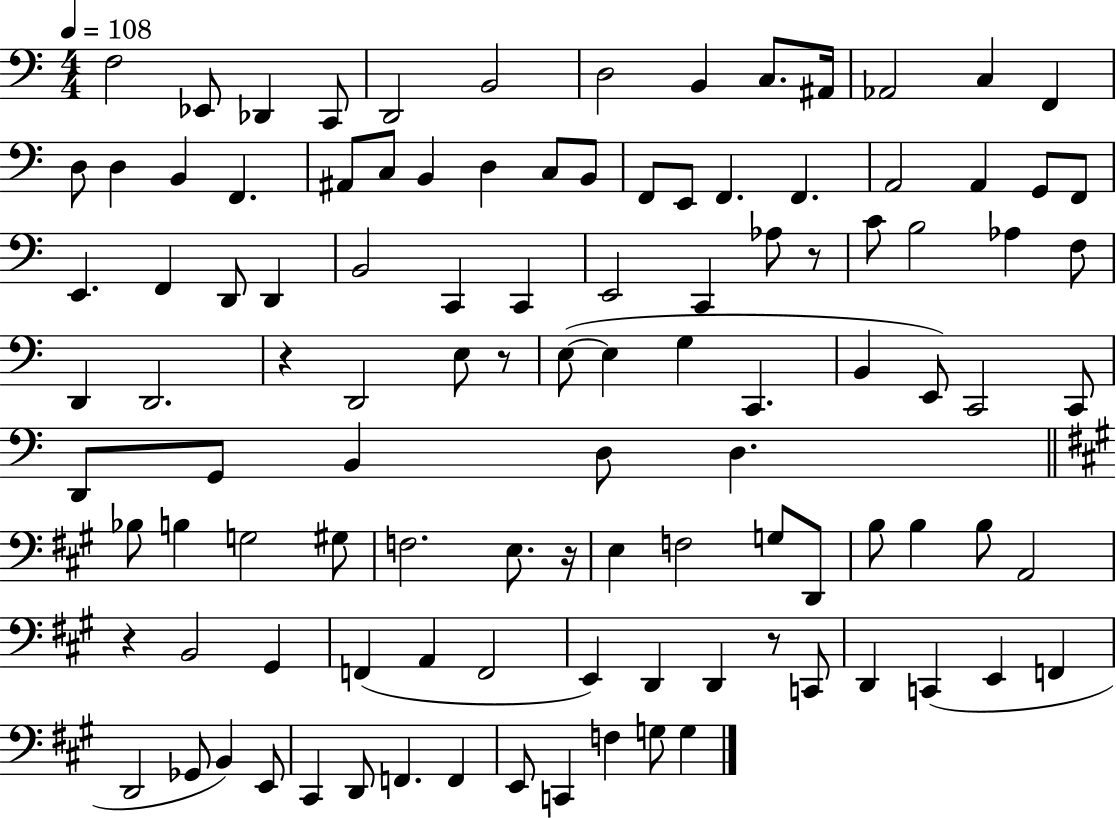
F3/h Eb2/e Db2/q C2/e D2/h B2/h D3/h B2/q C3/e. A#2/s Ab2/h C3/q F2/q D3/e D3/q B2/q F2/q. A#2/e C3/e B2/q D3/q C3/e B2/e F2/e E2/e F2/q. F2/q. A2/h A2/q G2/e F2/e E2/q. F2/q D2/e D2/q B2/h C2/q C2/q E2/h C2/q Ab3/e R/e C4/e B3/h Ab3/q F3/e D2/q D2/h. R/q D2/h E3/e R/e E3/e E3/q G3/q C2/q. B2/q E2/e C2/h C2/e D2/e G2/e B2/q D3/e D3/q. Bb3/e B3/q G3/h G#3/e F3/h. E3/e. R/s E3/q F3/h G3/e D2/e B3/e B3/q B3/e A2/h R/q B2/h G#2/q F2/q A2/q F2/h E2/q D2/q D2/q R/e C2/e D2/q C2/q E2/q F2/q D2/h Gb2/e B2/q E2/e C#2/q D2/e F2/q. F2/q E2/e C2/q F3/q G3/e G3/q